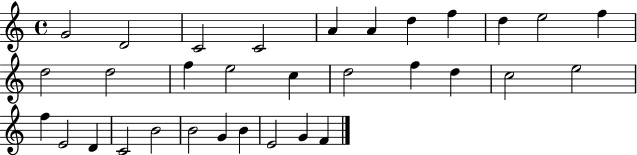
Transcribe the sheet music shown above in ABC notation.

X:1
T:
M:C
L:1/8
K:C
G4 D4 | C4 C4 | A2 A2 d2 f2 | d2 e4 f2 |
d4 d4 | f2 e4 c2 | d4 f2 d2 | c4 e4 |
f2 E4 D2 | C4 B4 | B4 G2 B2 | E4 G2 F2 |]